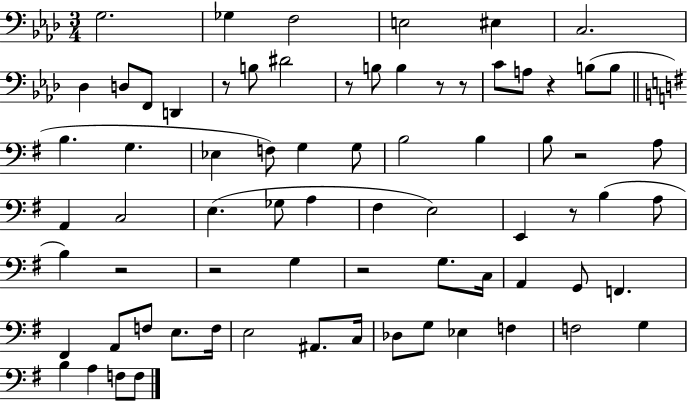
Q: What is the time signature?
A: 3/4